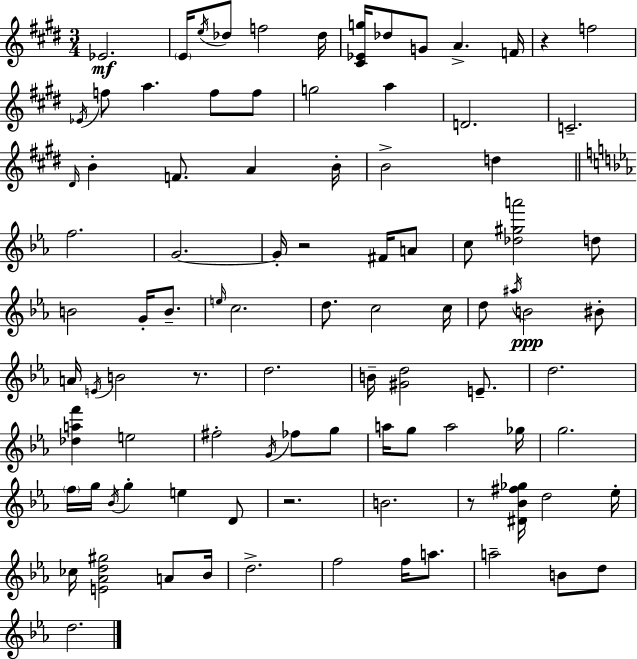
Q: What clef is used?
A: treble